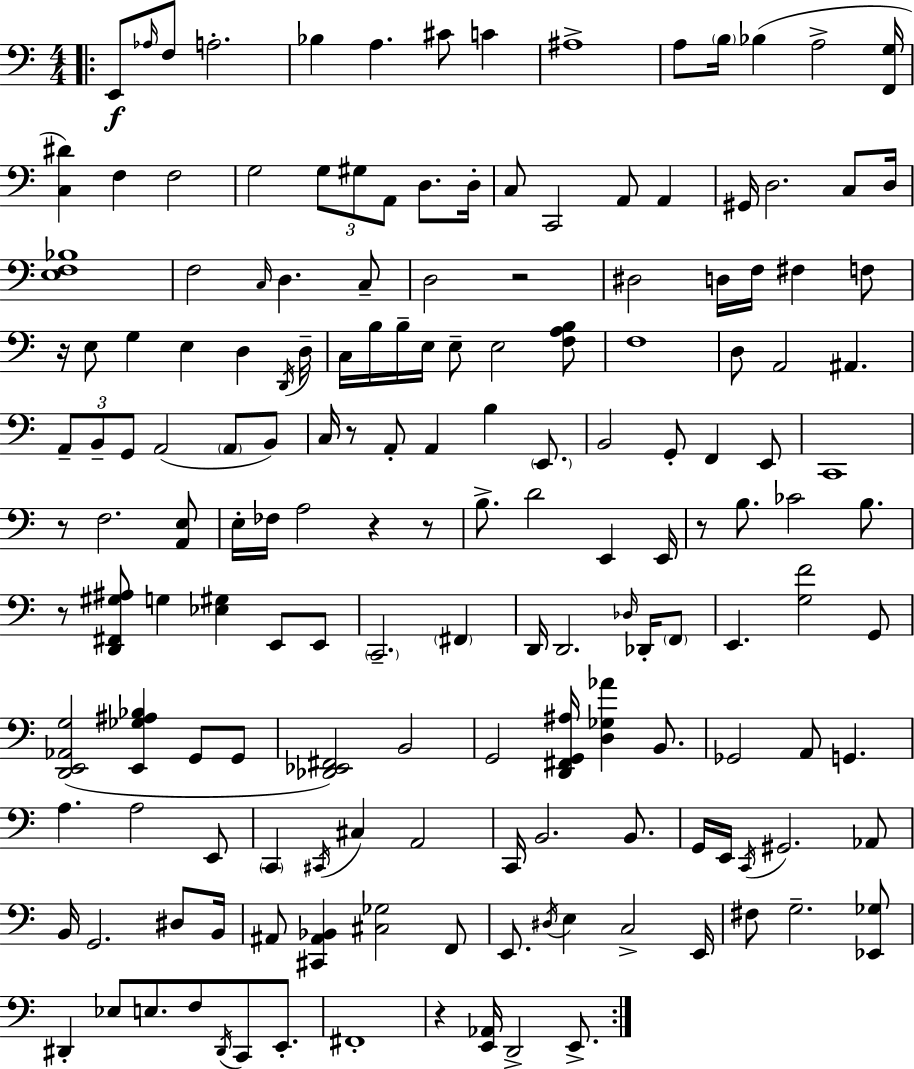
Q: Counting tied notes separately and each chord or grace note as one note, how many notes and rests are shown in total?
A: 166